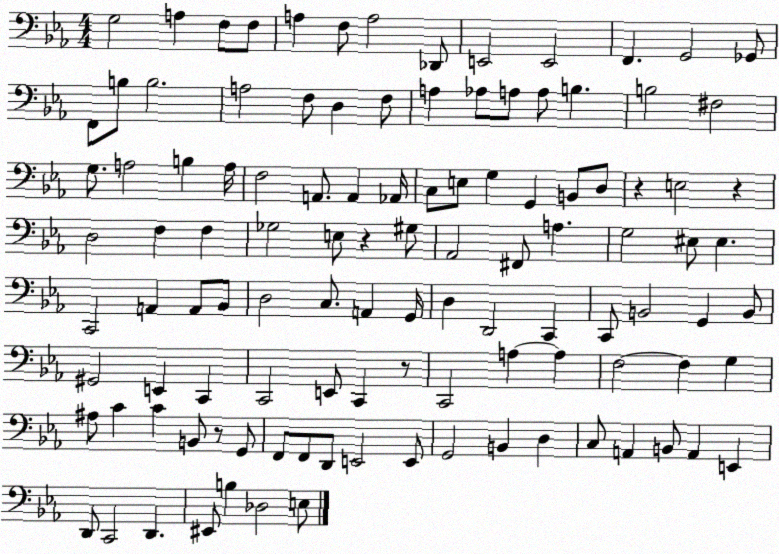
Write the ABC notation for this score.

X:1
T:
M:4/4
L:1/8
K:Eb clef=bass
G,4 =A,2 F, F, | =A,2 F, =A,4 _D,, | =E,,4 =E,,4 | F,,3 G,,4 _G,, |
F,, =B, =B,6 | =A,4 F, D,2 F, | =A,2 _A, =A, =A, =B,3 | =B,4 ^F,4 |
G,3/2 =A,4 =B,2 =A,/2 | F,4 =A,,3/2 =A,,2 _A,,/2 | C, =E, G,2 G,,2 =B,, D, | z2 =E,4 z2 |
D,4 F,2 F,2 | _G,4 =E, z2 ^G, | A,,4 ^F,, =A,3 | G,4 ^E, ^E,3 |
C,,4 =A,,2 =A,, B,, | D,4 C,3/2 =A,,2 G,,/2 | D,2 D,,4 C,,2 | C,, =B,,4 G,,2 =B,, |
^G,,4 =E,,2 C,,2 | C,,4 =E,, C,,2 z | C,,4 =A,2- =A,2 | F,4- F,2 G,2 |
^A, C2 C2 =B,, z G,, | F,, F,, D,, =E,,4 =E,, | G,,4 =B,,2 D,2 | C, =A,,2 =B,, =A,,2 =E,,2 |
D,, C,,4 D,,3 | ^E,, =B,2 _D,4 =E, |]